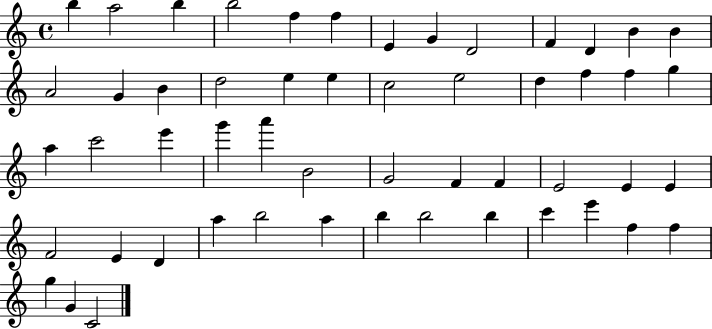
{
  \clef treble
  \time 4/4
  \defaultTimeSignature
  \key c \major
  b''4 a''2 b''4 | b''2 f''4 f''4 | e'4 g'4 d'2 | f'4 d'4 b'4 b'4 | \break a'2 g'4 b'4 | d''2 e''4 e''4 | c''2 e''2 | d''4 f''4 f''4 g''4 | \break a''4 c'''2 e'''4 | g'''4 a'''4 b'2 | g'2 f'4 f'4 | e'2 e'4 e'4 | \break f'2 e'4 d'4 | a''4 b''2 a''4 | b''4 b''2 b''4 | c'''4 e'''4 f''4 f''4 | \break g''4 g'4 c'2 | \bar "|."
}